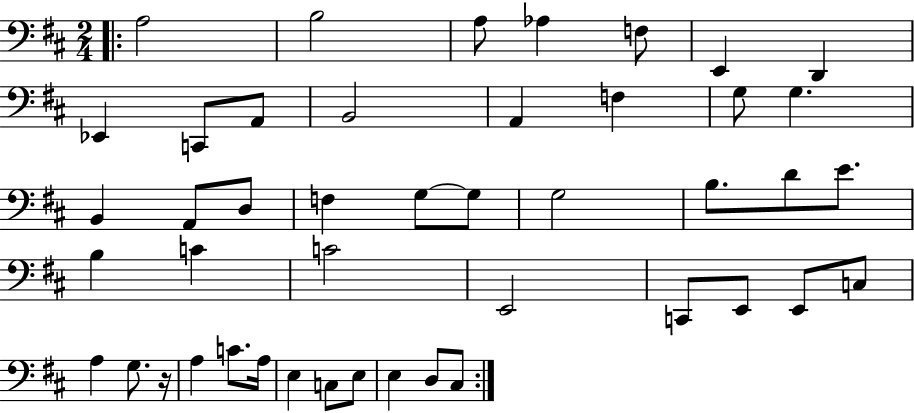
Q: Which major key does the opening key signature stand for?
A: D major